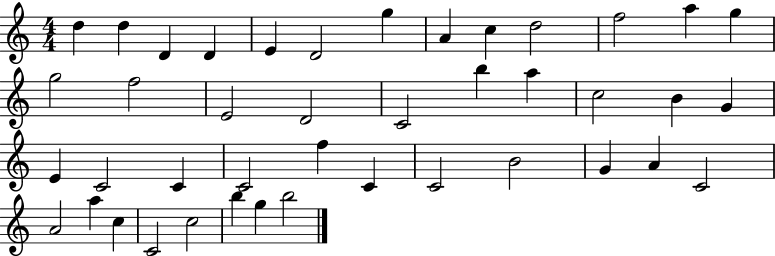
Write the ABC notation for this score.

X:1
T:
M:4/4
L:1/8
K:C
d2 d2 D2 D2 | E2 D4 g2 | A2 c2 d4 | f4 a2 g2 |
g4 f4 | E4 D4 | C4 b2 a2 | c4 B2 G2 |
E2 C4 C2 | C4 f2 C2 | C4 B4 | G2 A2 C4 |
A4 a2 c2 | C4 c4 | b2 g2 b4 |]